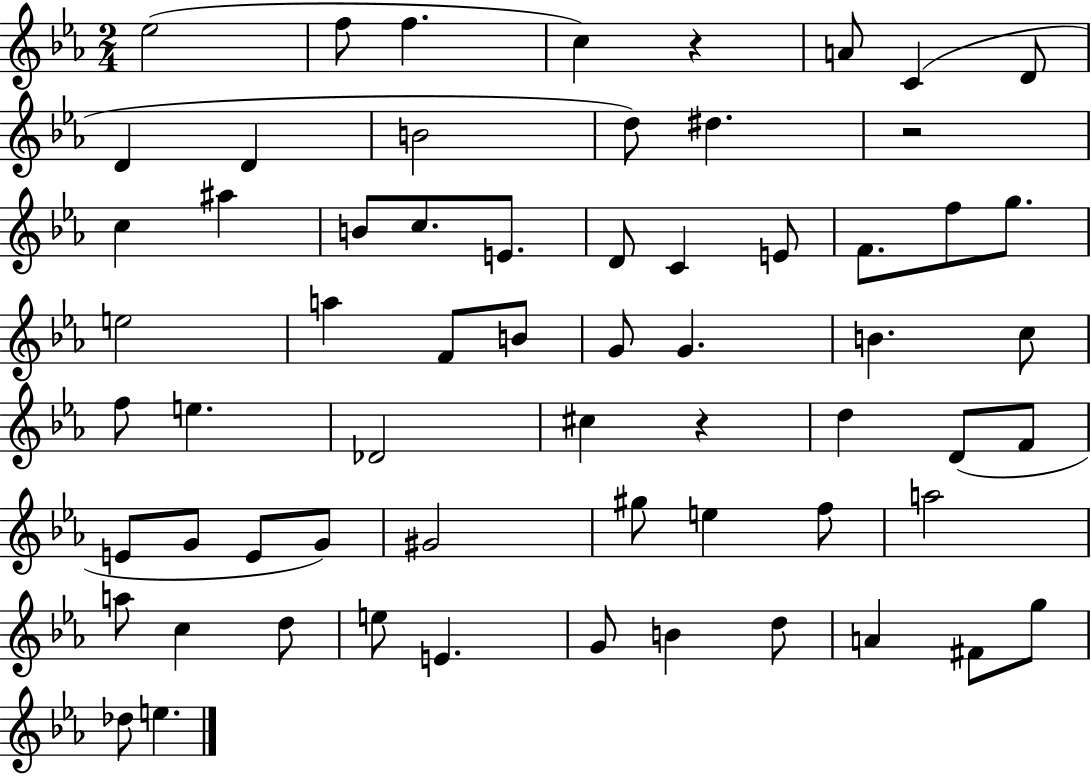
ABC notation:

X:1
T:
M:2/4
L:1/8
K:Eb
(e4 | f f3 | c2) z2 | =A (C2 D |
D2 D2 | =B4 | d) ^d3 | z4 |
c2 ^a2 | =B c3/2 =E3/2 | D C2 =E | F3/2 f g3/2 |
=e4 | =a2 F =B | G G3 | =B3 c |
f =e3 | _D4 | ^c2 z2 | d2 (D F |
=E G =E G) | ^G4 | ^g =e2 f | =a4 |
=a c2 d | =e =E3 | G =B2 d | =A2 ^F g |
_d =e3 |]